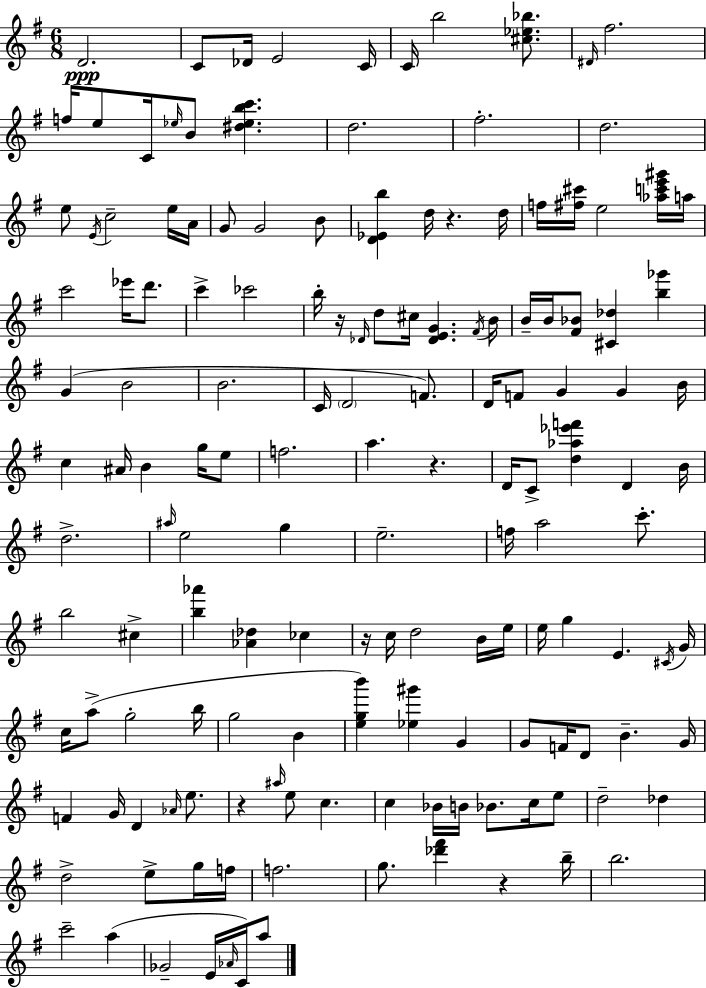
D4/h. C4/e Db4/s E4/h C4/s C4/s B5/h [C#5,Eb5,Bb5]/e. {D#4/s} F#5/h. F5/s E5/e C4/s {Eb5/s} B4/e [D#5,Eb5,B5,C6]/q. D5/h. F#5/h. D5/h. E5/e {E4/s} C5/h E5/s A4/s G4/e G4/h B4/e [D4,Eb4,B5]/q D5/s R/q. D5/s F5/s [F#5,C#6]/s E5/h [Ab5,C6,E6,G#6]/s A5/s C6/h Eb6/s D6/e. C6/q Cb6/h B5/s R/s {Db4/s} D5/e C#5/s [Db4,E4,G4]/q. {F#4/s} B4/s B4/s B4/s [F#4,Bb4]/e [C#4,Db5]/q [B5,Gb6]/q G4/q B4/h B4/h. C4/s D4/h F4/e. D4/s F4/e G4/q G4/q B4/s C5/q A#4/s B4/q G5/s E5/e F5/h. A5/q. R/q. D4/s C4/e [D5,Ab5,Eb6,F6]/q D4/q B4/s D5/h. {A#5/s} E5/h G5/q E5/h. F5/s A5/h C6/e. B5/h C#5/q [B5,Ab6]/q [Ab4,Db5]/q Cb5/q R/s C5/s D5/h B4/s E5/s E5/s G5/q E4/q. {C#4/s} G4/s C5/s A5/e G5/h B5/s G5/h B4/q [E5,G5,B6]/q [Eb5,G#6]/q G4/q G4/e F4/s D4/e B4/q. G4/s F4/q G4/s D4/q {Ab4/s} E5/e. R/q {A#5/s} E5/e C5/q. C5/q Bb4/s B4/s Bb4/e. C5/s E5/e D5/h Db5/q D5/h E5/e G5/s F5/s F5/h. G5/e. [Db6,F#6]/q R/q B5/s B5/h. C6/h A5/q Gb4/h E4/s {Ab4/s} C4/s A5/e